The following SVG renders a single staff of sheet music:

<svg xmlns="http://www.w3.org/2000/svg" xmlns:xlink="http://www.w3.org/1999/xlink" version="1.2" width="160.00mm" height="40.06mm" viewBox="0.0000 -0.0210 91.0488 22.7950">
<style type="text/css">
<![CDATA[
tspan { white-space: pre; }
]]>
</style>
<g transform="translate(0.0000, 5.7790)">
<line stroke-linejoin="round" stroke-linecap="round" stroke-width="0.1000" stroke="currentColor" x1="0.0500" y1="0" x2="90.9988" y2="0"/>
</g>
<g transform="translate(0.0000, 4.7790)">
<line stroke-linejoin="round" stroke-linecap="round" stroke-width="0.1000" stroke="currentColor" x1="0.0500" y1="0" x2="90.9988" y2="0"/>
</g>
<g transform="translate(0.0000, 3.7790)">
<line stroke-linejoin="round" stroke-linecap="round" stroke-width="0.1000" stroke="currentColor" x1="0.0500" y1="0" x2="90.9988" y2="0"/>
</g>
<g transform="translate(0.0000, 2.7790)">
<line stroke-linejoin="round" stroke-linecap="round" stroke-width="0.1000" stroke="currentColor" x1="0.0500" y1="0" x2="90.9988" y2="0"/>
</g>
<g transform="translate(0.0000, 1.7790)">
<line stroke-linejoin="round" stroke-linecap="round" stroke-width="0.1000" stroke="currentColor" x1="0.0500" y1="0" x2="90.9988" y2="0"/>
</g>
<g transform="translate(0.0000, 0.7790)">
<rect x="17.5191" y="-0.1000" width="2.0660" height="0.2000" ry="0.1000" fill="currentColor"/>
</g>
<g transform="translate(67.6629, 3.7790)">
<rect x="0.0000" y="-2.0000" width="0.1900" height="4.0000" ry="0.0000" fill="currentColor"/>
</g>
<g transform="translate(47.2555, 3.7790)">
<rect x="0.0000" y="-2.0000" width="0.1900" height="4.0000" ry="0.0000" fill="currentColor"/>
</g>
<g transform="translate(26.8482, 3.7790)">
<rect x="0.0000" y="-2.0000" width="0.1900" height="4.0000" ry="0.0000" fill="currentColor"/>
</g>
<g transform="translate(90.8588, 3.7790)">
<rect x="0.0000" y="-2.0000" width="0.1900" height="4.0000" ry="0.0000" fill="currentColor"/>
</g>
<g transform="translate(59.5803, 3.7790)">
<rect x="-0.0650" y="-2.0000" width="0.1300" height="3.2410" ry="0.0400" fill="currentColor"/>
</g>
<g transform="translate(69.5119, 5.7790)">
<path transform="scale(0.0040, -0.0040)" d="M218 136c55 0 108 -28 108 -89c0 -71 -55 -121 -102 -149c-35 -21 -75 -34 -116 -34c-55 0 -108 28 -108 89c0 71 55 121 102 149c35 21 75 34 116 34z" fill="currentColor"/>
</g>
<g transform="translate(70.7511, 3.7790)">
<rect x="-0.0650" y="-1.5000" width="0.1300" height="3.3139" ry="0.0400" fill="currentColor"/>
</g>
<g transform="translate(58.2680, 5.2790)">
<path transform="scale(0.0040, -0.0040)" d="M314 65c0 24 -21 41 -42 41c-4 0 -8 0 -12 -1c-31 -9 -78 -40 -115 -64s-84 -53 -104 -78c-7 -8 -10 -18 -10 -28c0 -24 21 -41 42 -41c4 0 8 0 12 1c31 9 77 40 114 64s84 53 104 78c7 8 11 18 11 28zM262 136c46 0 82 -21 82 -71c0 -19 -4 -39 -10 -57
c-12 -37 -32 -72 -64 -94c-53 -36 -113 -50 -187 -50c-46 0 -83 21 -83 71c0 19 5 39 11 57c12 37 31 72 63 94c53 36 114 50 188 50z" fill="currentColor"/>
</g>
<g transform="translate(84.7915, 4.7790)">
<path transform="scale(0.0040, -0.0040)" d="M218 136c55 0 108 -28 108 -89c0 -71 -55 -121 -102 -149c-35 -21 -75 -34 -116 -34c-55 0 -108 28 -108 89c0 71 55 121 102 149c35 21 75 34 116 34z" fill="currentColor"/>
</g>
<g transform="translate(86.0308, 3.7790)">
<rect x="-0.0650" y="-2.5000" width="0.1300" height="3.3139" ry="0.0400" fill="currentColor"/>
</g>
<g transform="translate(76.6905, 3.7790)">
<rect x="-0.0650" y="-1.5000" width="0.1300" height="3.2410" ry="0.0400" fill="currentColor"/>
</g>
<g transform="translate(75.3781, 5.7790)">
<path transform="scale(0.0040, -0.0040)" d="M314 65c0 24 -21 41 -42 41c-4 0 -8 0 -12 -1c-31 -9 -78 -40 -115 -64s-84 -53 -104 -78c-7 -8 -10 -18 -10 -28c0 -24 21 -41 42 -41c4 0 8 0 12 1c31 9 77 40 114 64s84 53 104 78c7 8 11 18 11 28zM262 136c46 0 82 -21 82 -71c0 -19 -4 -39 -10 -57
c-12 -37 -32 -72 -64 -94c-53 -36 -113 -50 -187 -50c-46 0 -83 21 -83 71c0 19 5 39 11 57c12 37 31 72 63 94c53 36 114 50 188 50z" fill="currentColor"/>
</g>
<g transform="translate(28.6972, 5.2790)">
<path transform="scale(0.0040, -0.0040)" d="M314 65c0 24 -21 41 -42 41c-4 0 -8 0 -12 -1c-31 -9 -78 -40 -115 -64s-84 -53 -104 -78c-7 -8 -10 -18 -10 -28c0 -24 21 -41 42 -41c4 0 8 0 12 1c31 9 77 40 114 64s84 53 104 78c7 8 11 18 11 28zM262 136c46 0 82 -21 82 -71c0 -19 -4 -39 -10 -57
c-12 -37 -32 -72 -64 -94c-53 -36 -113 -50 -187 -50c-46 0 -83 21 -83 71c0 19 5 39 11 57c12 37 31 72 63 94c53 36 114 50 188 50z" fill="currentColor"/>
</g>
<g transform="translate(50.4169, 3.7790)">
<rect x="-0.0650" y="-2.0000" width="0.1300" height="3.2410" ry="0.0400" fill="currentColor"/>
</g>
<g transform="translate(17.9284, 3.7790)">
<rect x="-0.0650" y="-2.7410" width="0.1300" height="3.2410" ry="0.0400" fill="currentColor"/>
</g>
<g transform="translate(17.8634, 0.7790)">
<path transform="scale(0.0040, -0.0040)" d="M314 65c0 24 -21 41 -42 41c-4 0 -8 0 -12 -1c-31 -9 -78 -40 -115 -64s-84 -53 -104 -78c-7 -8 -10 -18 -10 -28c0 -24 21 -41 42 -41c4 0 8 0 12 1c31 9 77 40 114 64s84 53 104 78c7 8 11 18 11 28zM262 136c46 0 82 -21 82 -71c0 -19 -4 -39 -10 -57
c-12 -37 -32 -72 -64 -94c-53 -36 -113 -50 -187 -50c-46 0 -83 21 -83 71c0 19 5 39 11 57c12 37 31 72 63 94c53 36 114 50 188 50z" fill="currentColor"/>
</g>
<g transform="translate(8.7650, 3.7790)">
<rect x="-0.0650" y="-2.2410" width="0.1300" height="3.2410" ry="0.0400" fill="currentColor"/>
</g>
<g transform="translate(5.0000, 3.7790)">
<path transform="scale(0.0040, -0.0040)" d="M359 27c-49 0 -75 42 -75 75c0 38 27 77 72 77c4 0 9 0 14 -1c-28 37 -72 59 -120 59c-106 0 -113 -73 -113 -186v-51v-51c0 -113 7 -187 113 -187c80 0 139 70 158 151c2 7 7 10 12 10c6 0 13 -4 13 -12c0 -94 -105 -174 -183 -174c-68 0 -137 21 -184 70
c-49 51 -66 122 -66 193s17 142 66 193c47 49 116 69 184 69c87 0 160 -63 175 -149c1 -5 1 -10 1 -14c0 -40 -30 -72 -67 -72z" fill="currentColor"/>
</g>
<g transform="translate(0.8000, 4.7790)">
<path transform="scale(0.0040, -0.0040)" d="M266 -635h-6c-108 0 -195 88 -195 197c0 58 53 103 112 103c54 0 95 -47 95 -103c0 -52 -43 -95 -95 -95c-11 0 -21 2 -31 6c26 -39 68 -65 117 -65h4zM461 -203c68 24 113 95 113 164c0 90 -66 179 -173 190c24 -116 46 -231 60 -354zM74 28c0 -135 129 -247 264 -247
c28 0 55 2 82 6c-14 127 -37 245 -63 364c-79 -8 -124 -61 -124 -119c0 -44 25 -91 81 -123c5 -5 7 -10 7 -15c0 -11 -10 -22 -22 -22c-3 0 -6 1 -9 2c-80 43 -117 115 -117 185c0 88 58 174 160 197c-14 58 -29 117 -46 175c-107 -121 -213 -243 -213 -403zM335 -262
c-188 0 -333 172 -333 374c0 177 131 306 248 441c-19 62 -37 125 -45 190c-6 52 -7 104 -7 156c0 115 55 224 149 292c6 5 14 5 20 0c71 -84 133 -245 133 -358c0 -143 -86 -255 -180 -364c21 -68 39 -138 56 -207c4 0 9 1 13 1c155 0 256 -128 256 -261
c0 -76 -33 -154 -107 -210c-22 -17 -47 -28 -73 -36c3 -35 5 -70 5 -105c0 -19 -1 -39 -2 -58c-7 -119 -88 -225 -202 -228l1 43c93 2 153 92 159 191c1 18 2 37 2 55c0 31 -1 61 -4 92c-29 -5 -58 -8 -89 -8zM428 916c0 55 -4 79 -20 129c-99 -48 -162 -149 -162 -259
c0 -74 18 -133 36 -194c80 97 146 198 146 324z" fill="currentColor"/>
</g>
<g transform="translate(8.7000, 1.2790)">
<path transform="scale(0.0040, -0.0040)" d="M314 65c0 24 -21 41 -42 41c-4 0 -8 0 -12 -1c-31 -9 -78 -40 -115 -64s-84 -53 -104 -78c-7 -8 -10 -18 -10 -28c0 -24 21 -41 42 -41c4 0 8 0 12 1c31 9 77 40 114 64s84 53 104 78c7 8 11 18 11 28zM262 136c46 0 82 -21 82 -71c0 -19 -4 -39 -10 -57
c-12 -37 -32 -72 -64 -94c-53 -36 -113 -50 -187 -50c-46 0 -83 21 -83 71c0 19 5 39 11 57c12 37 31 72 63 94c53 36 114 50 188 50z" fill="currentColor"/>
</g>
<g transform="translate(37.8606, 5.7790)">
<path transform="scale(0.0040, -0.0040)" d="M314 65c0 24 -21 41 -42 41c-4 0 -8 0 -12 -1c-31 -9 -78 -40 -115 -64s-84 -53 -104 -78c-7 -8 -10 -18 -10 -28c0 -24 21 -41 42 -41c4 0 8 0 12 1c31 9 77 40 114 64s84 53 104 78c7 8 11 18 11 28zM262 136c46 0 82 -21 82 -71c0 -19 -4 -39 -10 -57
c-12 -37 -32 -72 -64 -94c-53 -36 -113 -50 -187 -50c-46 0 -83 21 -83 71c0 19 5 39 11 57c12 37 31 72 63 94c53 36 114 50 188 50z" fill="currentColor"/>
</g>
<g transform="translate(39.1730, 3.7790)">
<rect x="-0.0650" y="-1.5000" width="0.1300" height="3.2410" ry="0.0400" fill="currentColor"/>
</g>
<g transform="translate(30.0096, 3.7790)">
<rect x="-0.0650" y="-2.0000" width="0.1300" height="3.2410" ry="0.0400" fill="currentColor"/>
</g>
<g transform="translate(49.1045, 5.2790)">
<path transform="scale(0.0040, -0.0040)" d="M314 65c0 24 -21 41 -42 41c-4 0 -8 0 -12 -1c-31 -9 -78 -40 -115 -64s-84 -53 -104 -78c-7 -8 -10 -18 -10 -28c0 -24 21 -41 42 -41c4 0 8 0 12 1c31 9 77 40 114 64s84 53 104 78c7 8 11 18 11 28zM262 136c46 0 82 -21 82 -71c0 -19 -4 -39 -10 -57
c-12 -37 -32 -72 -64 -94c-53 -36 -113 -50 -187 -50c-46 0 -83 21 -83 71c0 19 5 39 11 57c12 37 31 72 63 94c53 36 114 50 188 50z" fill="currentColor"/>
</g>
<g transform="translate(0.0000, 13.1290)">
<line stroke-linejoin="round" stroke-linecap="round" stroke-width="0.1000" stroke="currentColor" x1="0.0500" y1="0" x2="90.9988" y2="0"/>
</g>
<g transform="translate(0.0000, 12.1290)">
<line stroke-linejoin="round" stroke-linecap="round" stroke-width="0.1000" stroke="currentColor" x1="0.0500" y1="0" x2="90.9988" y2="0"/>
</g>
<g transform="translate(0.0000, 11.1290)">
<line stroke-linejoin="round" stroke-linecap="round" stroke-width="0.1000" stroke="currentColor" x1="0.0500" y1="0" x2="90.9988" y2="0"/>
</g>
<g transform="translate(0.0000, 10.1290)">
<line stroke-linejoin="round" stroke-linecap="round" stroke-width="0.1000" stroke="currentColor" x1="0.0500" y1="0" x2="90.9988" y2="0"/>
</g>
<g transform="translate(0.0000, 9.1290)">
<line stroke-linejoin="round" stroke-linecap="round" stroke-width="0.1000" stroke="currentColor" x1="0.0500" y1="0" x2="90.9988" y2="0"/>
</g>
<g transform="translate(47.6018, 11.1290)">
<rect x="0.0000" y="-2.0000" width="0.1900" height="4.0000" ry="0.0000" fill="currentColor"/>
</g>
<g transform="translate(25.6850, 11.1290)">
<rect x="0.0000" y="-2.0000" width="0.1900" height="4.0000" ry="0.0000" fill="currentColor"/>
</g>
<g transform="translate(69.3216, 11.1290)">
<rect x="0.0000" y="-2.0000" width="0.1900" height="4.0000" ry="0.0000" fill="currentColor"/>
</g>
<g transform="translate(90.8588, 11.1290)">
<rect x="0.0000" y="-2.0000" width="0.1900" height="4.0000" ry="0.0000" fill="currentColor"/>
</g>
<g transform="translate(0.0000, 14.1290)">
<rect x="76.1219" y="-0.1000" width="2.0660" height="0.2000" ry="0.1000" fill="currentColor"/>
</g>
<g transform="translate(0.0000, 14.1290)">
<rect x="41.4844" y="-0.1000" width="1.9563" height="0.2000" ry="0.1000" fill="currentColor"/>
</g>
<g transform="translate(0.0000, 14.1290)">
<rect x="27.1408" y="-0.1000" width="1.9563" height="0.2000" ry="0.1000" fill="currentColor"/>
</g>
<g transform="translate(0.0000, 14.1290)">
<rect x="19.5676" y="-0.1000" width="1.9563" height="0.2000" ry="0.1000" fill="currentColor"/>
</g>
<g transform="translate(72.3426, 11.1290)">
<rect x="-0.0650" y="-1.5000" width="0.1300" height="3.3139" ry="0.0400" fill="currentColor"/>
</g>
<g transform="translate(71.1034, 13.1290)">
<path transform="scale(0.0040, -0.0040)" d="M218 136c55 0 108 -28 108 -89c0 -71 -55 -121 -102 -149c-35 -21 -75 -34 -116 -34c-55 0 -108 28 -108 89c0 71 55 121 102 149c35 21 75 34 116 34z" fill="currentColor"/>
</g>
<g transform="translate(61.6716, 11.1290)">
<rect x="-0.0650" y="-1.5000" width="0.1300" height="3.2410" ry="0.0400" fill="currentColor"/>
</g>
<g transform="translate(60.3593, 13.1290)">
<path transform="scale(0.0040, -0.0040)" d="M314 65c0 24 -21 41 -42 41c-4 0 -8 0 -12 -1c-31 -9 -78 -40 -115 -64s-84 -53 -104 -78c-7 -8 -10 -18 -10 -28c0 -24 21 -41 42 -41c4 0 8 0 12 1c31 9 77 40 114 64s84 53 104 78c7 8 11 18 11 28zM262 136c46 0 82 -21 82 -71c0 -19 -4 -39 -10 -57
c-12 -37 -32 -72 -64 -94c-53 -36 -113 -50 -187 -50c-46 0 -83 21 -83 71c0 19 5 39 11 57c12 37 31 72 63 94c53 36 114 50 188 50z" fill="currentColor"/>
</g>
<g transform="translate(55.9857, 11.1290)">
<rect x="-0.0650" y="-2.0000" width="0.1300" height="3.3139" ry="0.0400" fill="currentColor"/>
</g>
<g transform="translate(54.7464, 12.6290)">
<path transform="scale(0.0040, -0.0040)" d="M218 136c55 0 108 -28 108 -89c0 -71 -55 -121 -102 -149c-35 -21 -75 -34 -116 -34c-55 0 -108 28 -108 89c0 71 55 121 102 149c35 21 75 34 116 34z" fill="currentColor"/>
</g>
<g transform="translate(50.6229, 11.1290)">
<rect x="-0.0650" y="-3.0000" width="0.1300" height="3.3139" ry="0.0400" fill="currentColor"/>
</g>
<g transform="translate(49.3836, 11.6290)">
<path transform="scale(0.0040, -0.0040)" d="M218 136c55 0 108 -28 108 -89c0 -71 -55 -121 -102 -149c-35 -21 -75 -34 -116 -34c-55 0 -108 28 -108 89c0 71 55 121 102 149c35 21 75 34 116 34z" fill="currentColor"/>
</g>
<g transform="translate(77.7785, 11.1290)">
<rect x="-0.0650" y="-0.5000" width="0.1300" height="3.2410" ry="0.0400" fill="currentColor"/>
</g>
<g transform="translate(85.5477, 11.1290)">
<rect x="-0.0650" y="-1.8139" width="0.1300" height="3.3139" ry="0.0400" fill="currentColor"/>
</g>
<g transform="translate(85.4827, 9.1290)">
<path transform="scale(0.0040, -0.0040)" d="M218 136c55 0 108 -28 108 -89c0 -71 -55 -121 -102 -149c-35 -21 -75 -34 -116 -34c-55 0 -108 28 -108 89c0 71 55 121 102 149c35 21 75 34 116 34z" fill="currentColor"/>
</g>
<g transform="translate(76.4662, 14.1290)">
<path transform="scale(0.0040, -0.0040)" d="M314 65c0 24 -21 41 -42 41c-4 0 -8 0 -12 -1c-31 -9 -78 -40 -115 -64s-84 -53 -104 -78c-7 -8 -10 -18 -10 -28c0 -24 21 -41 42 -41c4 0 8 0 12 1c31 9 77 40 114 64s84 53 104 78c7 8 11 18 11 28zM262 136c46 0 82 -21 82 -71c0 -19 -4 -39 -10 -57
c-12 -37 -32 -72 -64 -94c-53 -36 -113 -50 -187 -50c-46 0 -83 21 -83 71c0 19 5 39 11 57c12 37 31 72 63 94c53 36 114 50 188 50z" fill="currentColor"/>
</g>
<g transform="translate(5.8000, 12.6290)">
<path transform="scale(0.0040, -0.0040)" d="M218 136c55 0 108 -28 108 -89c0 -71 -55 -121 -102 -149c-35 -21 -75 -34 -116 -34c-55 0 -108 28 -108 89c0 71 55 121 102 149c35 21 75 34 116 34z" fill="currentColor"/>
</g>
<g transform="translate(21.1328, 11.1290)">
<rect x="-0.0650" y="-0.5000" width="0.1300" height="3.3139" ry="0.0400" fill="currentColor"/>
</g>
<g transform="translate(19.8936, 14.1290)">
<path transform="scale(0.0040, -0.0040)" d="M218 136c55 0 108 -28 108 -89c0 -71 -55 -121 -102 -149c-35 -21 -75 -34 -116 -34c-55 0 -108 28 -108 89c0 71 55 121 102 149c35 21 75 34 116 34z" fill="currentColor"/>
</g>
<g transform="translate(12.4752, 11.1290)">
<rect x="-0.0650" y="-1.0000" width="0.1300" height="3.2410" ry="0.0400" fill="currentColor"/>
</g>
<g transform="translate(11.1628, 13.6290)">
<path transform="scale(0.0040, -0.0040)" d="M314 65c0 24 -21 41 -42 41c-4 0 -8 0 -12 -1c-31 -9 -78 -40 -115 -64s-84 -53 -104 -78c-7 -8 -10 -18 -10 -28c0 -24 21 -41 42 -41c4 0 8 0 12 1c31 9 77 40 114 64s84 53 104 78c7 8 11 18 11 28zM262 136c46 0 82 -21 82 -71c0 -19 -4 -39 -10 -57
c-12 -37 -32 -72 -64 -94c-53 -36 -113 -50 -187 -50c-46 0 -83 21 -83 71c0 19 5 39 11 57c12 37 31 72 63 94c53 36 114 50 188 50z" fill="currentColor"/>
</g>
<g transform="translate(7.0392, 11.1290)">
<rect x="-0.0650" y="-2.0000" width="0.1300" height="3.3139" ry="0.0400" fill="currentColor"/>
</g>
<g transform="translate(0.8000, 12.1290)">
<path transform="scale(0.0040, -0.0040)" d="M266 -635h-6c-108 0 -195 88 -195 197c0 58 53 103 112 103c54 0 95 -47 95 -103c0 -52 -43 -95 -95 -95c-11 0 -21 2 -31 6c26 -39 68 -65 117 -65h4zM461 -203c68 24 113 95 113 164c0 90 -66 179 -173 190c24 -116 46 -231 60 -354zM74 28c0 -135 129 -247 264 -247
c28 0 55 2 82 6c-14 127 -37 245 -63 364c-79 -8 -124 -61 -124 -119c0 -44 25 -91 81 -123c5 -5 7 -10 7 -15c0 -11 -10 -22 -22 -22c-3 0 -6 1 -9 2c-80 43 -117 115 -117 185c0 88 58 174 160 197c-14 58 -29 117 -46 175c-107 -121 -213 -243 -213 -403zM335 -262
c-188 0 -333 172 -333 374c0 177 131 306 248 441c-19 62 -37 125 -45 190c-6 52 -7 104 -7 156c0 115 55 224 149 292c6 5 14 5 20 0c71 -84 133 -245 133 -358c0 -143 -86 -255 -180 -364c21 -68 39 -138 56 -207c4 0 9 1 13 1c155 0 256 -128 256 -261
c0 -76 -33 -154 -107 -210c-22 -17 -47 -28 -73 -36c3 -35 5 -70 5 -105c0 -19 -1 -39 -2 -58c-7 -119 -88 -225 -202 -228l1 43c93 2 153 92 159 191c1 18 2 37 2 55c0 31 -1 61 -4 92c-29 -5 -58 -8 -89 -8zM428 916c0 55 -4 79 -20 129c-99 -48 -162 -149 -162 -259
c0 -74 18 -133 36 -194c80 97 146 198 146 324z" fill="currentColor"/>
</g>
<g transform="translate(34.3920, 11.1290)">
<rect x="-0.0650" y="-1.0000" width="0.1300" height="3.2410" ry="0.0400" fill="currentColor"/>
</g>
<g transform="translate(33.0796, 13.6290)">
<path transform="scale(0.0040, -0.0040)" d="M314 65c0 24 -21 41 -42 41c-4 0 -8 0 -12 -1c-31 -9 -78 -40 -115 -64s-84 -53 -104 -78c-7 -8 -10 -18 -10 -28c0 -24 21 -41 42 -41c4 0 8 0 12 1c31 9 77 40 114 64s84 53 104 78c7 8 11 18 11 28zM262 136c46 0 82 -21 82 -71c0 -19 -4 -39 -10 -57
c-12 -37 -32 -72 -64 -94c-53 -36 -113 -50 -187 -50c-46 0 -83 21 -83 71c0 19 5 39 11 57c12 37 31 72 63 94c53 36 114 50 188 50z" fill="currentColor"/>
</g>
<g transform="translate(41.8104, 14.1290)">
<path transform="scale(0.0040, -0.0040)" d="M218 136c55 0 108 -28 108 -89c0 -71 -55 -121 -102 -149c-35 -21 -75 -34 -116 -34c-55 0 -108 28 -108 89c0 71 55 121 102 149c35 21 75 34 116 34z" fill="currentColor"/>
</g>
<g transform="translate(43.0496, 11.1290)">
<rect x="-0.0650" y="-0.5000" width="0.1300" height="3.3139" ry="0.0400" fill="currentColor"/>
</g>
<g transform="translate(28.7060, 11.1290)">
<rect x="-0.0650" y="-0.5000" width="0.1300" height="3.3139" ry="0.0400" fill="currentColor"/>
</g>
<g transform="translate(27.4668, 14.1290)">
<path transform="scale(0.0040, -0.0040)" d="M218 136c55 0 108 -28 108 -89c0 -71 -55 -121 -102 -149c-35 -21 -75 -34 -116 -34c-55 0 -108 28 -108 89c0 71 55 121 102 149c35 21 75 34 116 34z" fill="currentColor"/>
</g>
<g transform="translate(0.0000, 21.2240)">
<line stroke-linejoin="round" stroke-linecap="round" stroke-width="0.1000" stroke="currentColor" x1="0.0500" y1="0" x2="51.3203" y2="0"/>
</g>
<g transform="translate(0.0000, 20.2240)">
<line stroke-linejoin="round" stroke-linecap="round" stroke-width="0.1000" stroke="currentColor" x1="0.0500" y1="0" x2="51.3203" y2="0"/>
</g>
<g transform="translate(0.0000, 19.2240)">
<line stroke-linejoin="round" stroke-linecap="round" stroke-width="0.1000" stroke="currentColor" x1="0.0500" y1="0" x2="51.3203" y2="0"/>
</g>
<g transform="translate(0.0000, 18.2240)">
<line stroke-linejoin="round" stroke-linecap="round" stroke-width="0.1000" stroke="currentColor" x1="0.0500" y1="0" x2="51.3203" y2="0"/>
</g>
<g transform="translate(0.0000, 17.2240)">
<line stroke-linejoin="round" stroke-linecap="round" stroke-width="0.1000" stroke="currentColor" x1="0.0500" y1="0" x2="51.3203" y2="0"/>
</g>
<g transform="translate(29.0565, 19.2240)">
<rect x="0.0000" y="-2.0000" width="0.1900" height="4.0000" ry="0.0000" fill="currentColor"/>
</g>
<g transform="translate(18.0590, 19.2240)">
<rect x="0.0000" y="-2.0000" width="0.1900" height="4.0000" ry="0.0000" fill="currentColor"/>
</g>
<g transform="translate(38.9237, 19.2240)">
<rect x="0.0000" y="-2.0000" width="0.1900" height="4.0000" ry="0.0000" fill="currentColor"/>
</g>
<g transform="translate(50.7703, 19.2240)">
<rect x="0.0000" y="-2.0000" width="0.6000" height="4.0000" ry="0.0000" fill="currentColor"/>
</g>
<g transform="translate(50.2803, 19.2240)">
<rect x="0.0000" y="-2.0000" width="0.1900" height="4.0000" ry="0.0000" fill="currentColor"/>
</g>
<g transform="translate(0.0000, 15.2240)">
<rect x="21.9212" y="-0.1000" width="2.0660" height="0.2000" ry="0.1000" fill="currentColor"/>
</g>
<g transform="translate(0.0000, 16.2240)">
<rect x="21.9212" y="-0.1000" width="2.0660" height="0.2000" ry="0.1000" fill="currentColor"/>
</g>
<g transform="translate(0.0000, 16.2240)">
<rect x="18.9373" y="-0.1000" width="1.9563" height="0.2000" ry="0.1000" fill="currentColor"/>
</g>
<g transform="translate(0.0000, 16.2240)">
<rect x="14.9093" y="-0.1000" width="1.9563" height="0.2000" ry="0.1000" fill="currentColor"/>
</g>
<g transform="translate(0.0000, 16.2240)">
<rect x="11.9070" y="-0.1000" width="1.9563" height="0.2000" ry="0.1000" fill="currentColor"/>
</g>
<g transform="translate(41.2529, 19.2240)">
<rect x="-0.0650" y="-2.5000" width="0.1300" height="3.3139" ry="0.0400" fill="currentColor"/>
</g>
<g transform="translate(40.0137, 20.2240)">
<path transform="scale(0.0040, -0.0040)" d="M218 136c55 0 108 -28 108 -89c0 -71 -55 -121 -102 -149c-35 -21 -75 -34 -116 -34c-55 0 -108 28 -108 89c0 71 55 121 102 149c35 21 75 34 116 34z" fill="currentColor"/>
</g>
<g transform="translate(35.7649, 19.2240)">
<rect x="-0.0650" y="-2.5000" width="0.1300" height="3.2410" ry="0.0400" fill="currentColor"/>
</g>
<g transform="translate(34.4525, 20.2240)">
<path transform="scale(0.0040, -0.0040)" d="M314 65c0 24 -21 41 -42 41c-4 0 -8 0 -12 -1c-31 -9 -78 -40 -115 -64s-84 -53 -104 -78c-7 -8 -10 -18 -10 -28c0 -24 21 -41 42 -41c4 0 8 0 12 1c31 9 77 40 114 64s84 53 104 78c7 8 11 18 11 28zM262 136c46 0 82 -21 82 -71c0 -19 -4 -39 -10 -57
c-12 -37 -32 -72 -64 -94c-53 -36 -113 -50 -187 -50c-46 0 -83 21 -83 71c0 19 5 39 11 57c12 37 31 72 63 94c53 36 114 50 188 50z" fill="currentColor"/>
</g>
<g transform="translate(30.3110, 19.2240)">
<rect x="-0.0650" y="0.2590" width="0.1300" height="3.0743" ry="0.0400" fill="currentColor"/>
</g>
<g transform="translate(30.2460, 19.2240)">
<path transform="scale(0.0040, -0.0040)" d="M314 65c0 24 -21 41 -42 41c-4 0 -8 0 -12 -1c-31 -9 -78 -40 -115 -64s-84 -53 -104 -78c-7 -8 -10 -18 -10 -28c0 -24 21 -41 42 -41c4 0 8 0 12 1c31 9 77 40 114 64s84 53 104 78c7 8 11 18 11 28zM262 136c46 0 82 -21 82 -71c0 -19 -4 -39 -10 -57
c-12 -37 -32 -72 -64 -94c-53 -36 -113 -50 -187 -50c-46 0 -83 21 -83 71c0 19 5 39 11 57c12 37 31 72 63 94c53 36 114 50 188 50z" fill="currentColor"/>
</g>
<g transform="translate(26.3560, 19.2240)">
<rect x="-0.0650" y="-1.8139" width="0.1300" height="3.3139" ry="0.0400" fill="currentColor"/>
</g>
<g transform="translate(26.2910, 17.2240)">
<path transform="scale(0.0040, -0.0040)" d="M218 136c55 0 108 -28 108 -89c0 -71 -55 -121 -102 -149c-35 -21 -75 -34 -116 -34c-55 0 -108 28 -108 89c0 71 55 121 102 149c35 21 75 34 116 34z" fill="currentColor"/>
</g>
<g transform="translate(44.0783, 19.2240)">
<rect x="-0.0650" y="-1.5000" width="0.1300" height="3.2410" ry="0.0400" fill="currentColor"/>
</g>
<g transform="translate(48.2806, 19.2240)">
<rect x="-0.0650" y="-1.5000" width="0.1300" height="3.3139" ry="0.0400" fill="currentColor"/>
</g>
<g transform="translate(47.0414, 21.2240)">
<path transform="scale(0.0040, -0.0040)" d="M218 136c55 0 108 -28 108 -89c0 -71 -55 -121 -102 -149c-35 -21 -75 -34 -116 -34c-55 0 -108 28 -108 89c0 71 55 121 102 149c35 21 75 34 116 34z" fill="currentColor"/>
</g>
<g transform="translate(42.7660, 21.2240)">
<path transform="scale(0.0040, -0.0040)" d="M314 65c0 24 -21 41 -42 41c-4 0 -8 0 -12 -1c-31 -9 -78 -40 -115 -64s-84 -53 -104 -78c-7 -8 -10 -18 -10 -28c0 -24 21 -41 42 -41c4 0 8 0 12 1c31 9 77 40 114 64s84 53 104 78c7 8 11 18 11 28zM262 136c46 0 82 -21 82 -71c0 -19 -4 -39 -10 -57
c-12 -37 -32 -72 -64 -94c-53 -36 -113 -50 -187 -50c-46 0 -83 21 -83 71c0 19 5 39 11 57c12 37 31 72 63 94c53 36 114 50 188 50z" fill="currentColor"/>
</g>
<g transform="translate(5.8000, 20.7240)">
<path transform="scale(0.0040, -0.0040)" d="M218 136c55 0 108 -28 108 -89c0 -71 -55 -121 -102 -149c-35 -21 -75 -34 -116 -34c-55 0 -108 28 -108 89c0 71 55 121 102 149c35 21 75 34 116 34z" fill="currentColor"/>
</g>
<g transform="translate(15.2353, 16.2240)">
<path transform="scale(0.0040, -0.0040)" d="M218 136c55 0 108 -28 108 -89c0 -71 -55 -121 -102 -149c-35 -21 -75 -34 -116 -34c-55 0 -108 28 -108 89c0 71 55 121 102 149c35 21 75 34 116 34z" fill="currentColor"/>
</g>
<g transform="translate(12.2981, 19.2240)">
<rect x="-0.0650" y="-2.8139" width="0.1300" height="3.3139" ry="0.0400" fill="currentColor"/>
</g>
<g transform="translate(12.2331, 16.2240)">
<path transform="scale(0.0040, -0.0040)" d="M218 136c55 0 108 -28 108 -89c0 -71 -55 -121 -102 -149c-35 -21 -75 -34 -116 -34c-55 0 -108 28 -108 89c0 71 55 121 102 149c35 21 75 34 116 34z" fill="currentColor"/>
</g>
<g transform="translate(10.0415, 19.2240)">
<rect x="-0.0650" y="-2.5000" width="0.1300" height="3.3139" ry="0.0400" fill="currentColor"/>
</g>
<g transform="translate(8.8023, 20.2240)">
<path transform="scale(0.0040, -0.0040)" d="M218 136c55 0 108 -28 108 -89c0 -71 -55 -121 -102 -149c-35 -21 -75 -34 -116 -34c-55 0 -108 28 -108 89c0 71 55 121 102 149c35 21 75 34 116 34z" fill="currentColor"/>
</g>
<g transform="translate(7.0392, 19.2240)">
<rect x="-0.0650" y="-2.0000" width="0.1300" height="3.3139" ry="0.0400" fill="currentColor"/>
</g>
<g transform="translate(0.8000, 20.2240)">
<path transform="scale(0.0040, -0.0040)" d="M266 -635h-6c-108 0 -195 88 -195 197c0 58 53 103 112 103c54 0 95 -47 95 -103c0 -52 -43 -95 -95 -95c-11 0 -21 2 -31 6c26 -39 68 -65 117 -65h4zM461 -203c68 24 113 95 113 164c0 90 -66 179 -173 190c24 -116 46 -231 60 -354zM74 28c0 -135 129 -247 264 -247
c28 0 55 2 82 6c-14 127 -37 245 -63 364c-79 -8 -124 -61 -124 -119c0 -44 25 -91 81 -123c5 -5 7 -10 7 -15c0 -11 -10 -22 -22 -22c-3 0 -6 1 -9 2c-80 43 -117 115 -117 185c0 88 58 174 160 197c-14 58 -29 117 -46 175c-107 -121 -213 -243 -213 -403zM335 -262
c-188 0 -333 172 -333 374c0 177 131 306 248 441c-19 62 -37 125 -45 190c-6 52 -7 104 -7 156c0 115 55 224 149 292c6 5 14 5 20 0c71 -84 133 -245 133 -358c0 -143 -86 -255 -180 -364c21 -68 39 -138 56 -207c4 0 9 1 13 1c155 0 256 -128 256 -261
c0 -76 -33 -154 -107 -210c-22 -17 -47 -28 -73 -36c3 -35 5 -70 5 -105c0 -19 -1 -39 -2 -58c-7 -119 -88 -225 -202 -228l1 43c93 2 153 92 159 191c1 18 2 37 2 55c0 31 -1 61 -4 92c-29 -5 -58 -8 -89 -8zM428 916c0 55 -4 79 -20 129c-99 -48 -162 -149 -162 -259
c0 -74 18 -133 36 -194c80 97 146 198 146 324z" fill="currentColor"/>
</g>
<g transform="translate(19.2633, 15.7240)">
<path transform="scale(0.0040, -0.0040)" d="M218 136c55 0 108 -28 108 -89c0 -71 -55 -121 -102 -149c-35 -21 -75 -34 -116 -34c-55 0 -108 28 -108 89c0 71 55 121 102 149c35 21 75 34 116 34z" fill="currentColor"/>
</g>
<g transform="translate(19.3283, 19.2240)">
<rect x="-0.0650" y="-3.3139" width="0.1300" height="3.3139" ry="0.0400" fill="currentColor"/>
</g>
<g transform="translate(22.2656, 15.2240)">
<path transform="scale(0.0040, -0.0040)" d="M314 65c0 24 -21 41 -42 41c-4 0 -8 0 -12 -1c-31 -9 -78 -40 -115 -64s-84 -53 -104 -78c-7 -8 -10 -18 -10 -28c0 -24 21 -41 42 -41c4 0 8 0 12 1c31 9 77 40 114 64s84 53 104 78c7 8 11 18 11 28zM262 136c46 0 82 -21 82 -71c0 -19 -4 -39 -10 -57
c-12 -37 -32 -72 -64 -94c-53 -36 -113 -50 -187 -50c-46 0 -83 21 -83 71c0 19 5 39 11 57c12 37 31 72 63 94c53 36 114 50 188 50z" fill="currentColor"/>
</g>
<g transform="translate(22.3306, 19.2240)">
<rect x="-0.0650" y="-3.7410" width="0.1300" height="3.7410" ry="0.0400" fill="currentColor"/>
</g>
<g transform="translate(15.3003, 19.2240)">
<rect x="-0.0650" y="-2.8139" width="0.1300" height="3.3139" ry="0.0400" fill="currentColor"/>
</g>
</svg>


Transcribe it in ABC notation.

X:1
T:
M:C
L:1/8
K:C
g4 a4 | F4 E4 | F4 F4 | E2 E4 G2 |
F2 D4 C2 | C2 D4 C2 | A2 F2 E4 | E2 C4 f2 |
F2 G2 a2 a2 | b2 c'4 f2 | B4 G4 | G2 E4 E2 |]